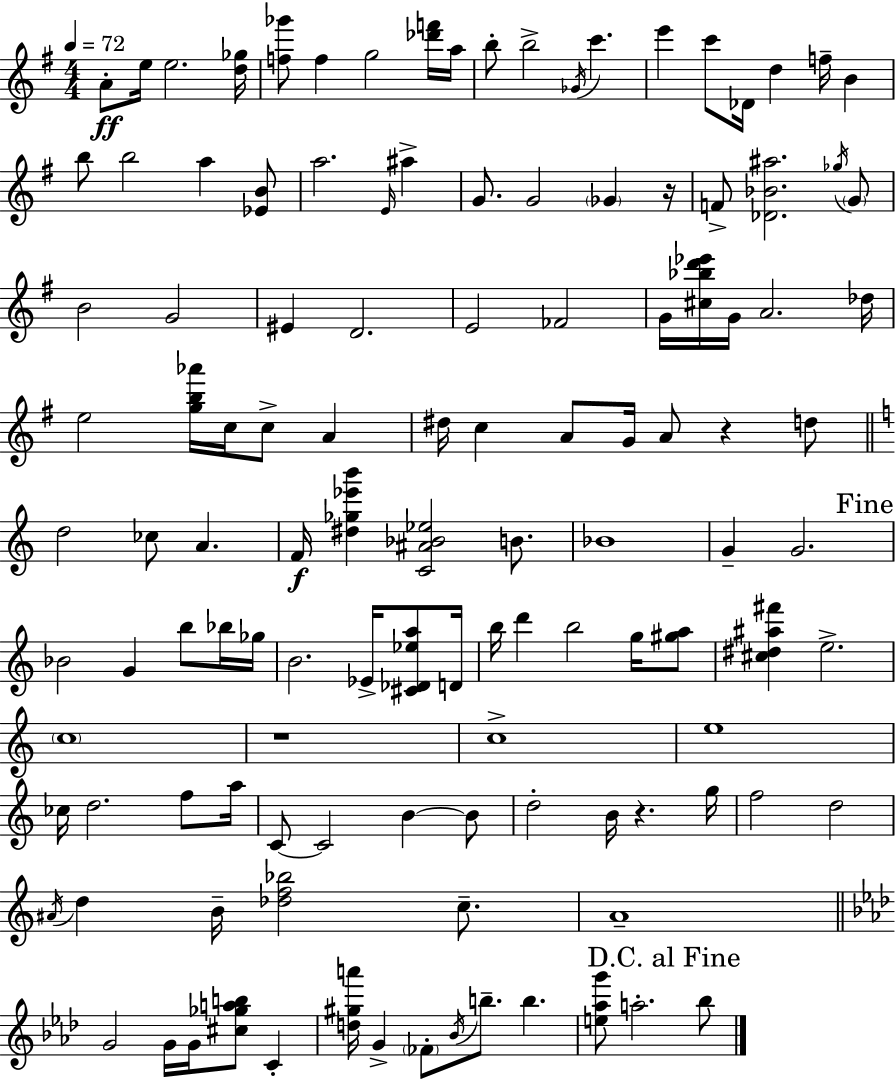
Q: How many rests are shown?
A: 4